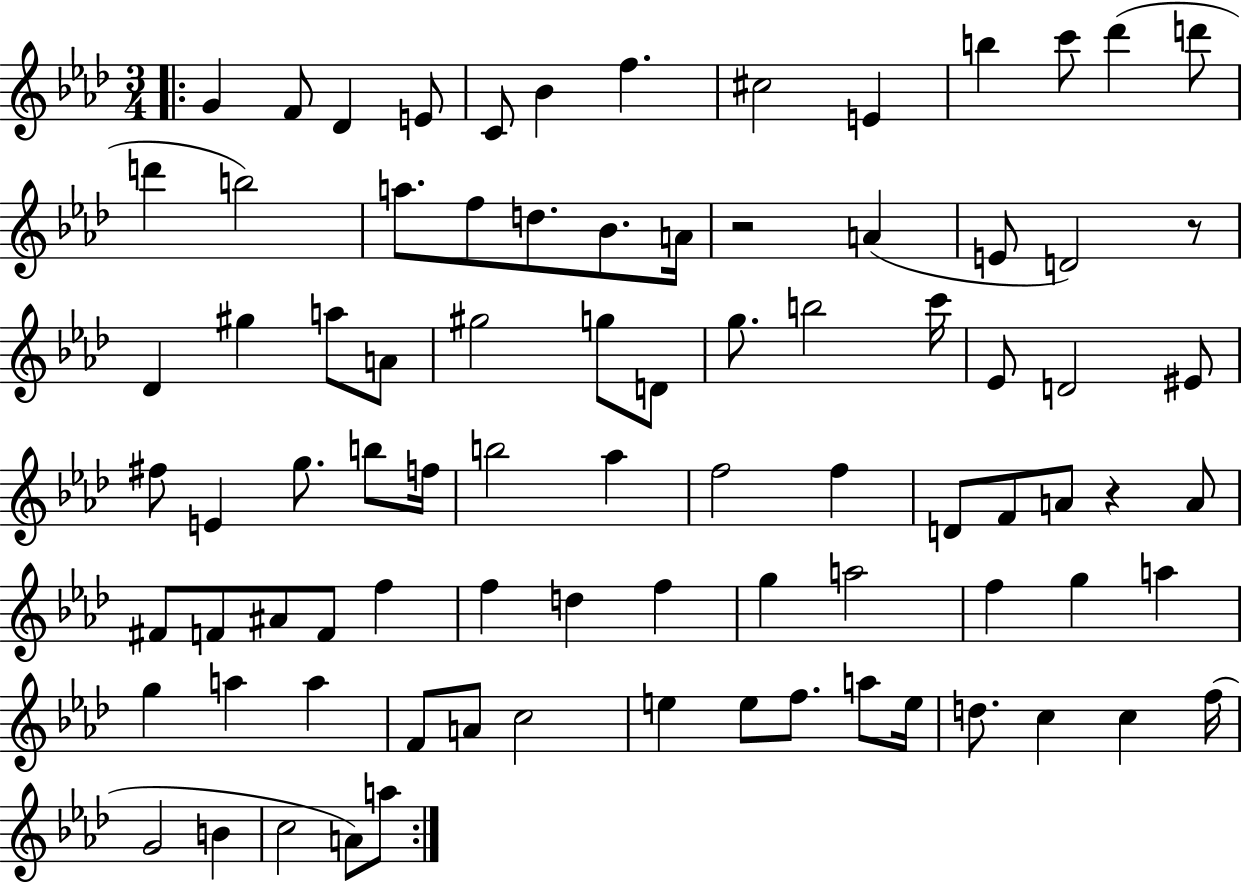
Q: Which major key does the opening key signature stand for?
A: Ab major